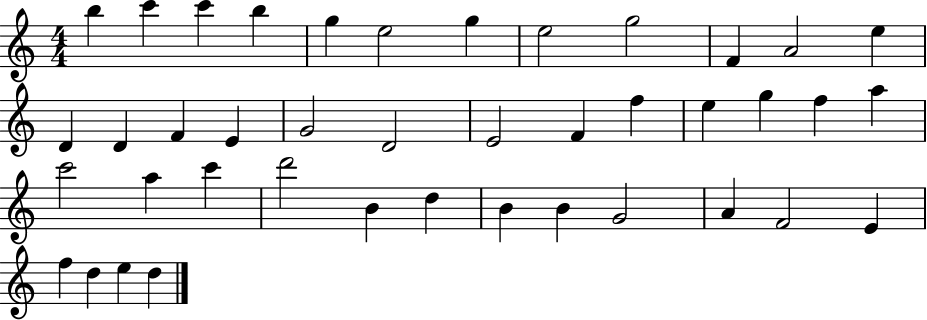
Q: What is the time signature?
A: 4/4